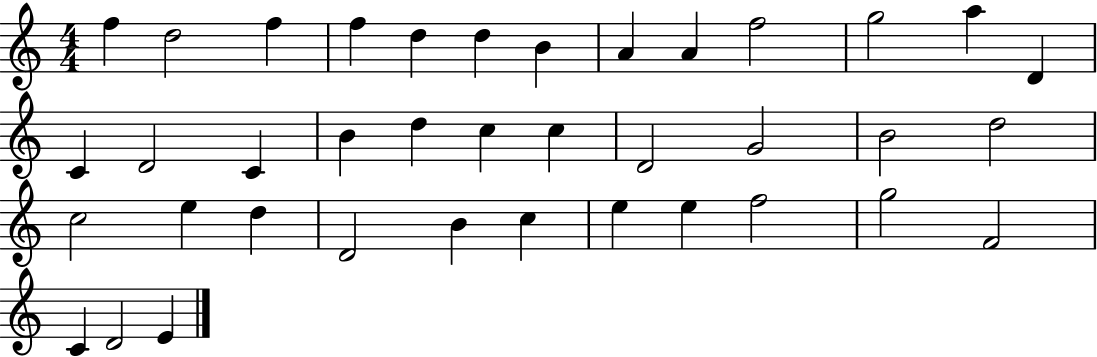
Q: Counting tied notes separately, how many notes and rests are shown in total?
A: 38